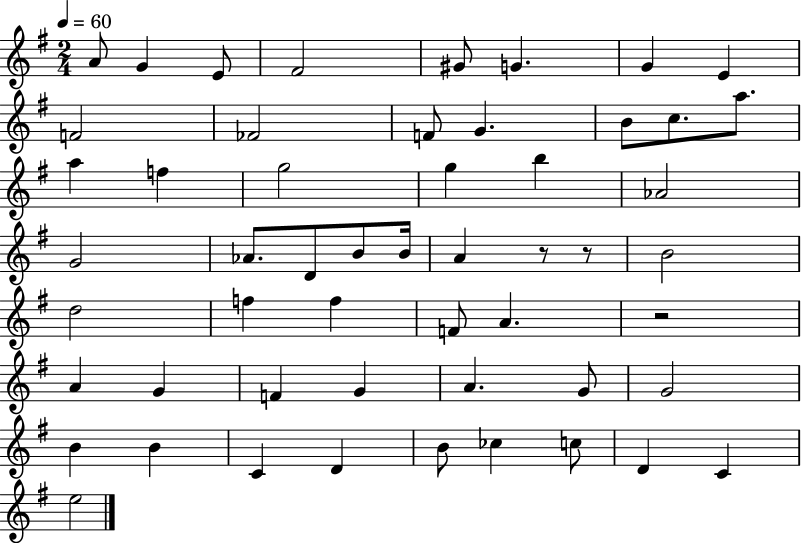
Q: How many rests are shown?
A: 3